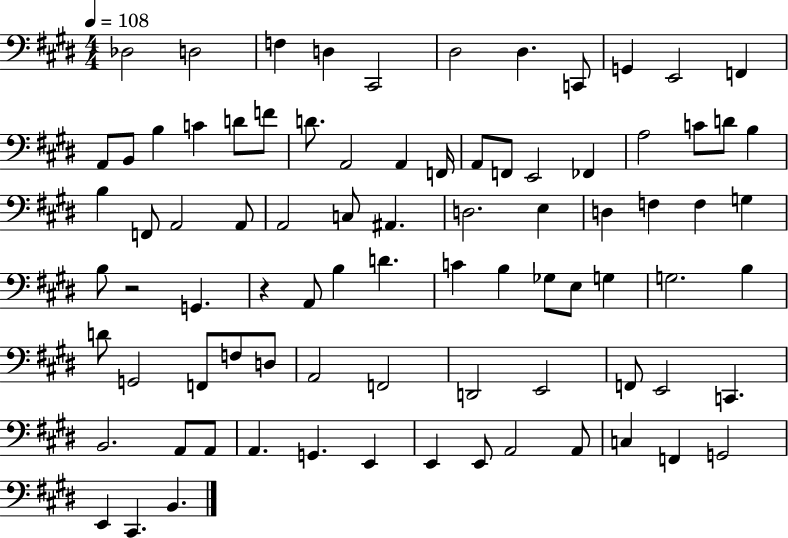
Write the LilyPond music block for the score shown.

{
  \clef bass
  \numericTimeSignature
  \time 4/4
  \key e \major
  \tempo 4 = 108
  des2 d2 | f4 d4 cis,2 | dis2 dis4. c,8 | g,4 e,2 f,4 | \break a,8 b,8 b4 c'4 d'8 f'8 | d'8. a,2 a,4 f,16 | a,8 f,8 e,2 fes,4 | a2 c'8 d'8 b4 | \break b4 f,8 a,2 a,8 | a,2 c8 ais,4. | d2. e4 | d4 f4 f4 g4 | \break b8 r2 g,4. | r4 a,8 b4 d'4. | c'4 b4 ges8 e8 g4 | g2. b4 | \break d'8 g,2 f,8 f8 d8 | a,2 f,2 | d,2 e,2 | f,8 e,2 c,4. | \break b,2. a,8 a,8 | a,4. g,4. e,4 | e,4 e,8 a,2 a,8 | c4 f,4 g,2 | \break e,4 cis,4. b,4. | \bar "|."
}